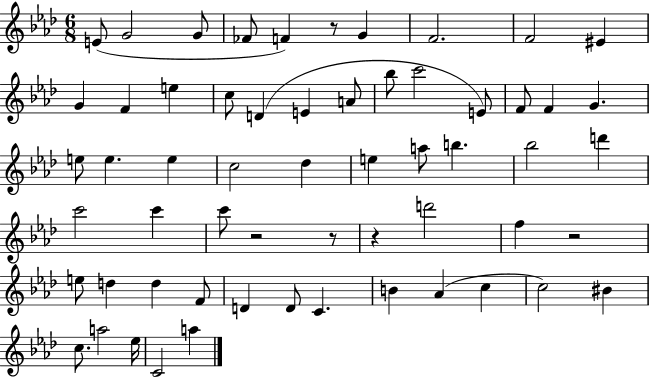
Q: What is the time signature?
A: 6/8